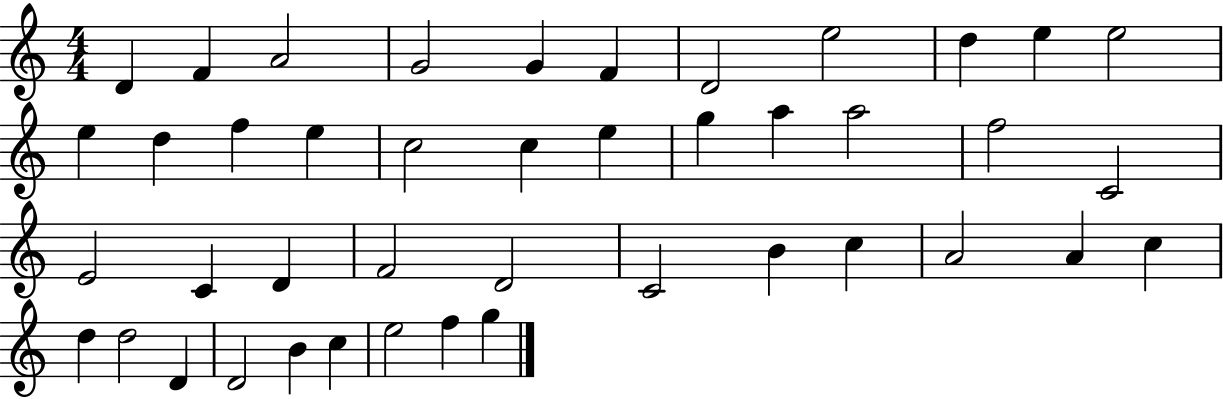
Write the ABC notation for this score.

X:1
T:
M:4/4
L:1/8
K:C
D2 F2 A4 | G4 G2 F2 | D4 e4 | d2 e2 e4 |
e2 d2 f2 e2 | c4 c2 e2 | g2 a2 a4 | f4 C4 |
E4 C2 D2 | F4 D4 | C4 B2 c2 | A4 A2 c2 |
d2 d4 D2 | D4 B2 c2 | e4 f2 g2 |]